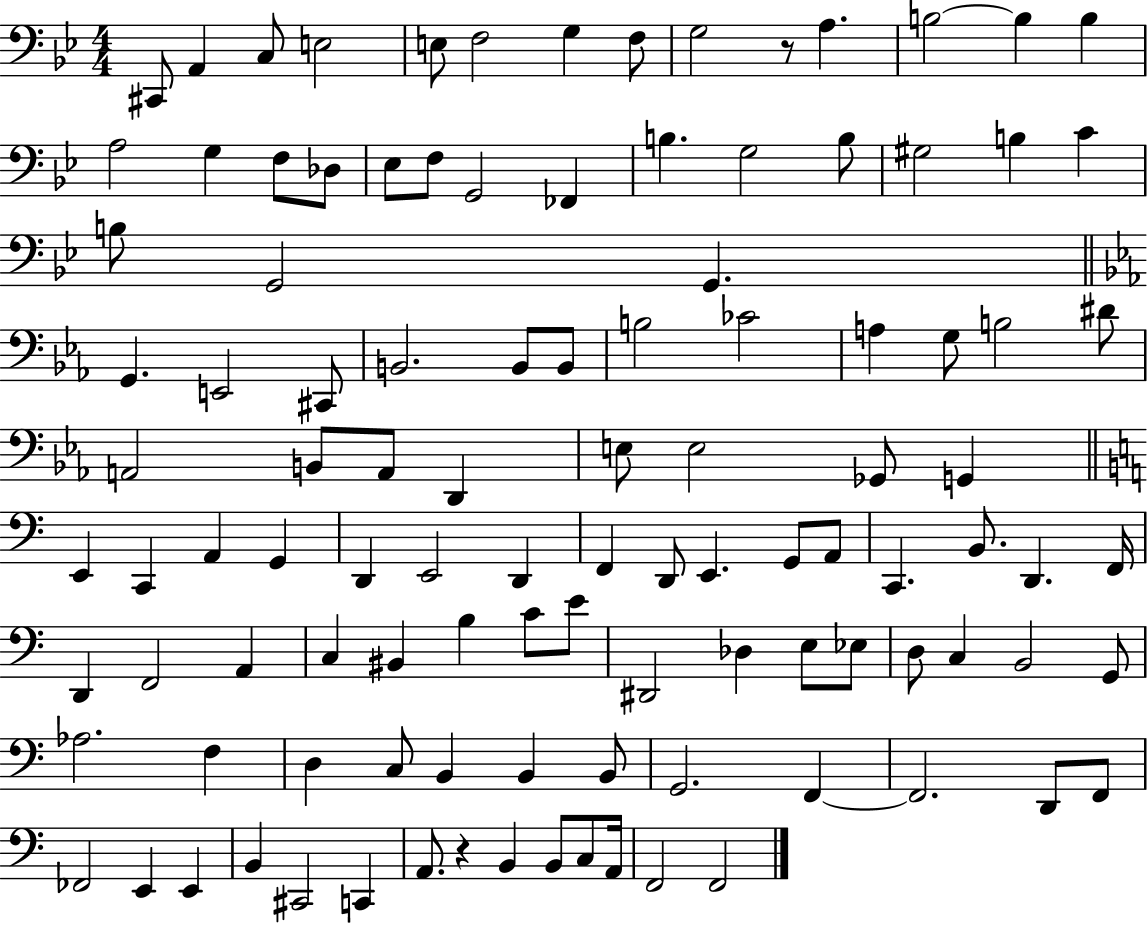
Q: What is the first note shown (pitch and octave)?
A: C#2